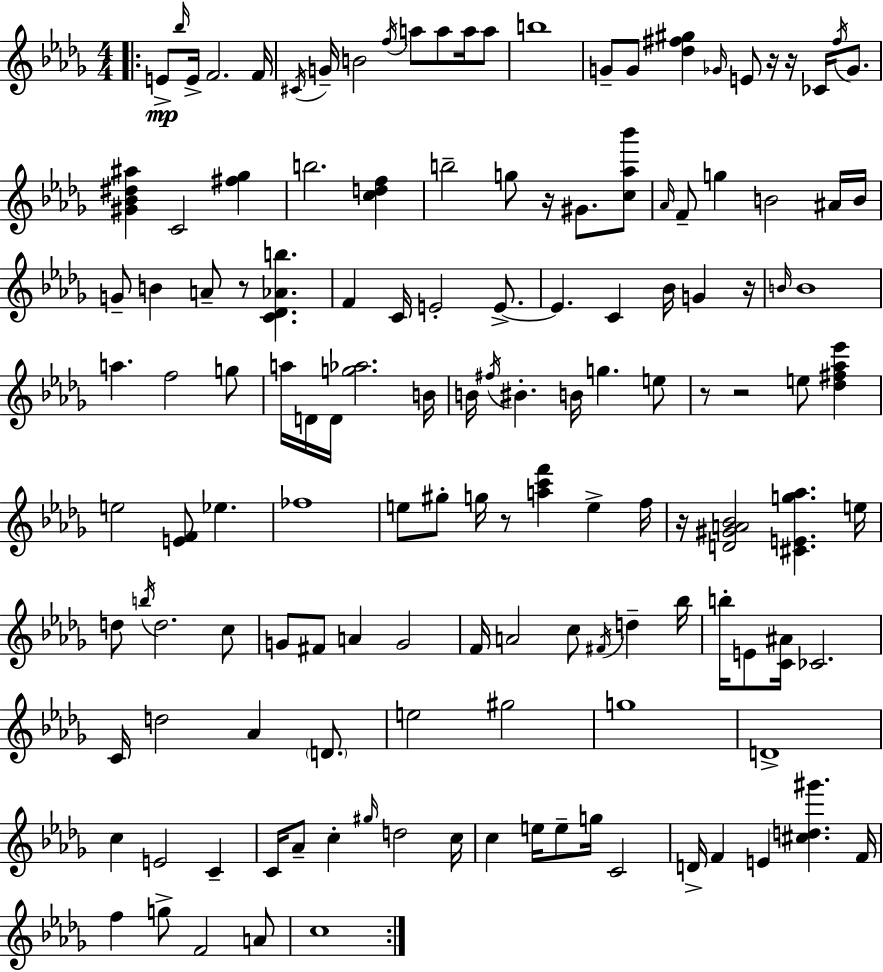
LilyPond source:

{
  \clef treble
  \numericTimeSignature
  \time 4/4
  \key bes \minor
  \repeat volta 2 { \bar ".|:" e'8->\mp \grace { bes''16 } e'16-> f'2. f'16 | \acciaccatura { cis'16 } g'16-- b'2 \acciaccatura { f''16 } a''8 a''8 a''16 a''8 | b''1 | g'8-- g'8 <des'' fis'' gis''>4 \grace { ges'16 } e'8 r16 r16 ces'16 \acciaccatura { fis''16 } ges'8. | \break <gis' bes' dis'' ais''>4 c'2 <fis'' ges''>4 | b''2. <c'' d'' f''>4 | b''2-- g''8 r16 gis'8. <c'' aes'' bes'''>8 | \grace { aes'16 } f'8-- g''4 b'2 ais'16 b'16 | \break g'8-- b'4 a'8-- r8 <c' des' aes' b''>4. | f'4 c'16 e'2-. e'8.->~ | e'4. c'4 bes'16 g'4 r16 | \grace { b'16 } b'1 | \break a''4. f''2 g''8 | a''16 d'16 d'16 <g'' aes''>2. b'16 | b'16 \acciaccatura { fis''16 } bis'4.-. b'16 g''4. e''8 | r8 r2 e''8 <des'' fis'' aes'' ees'''>4 | \break e''2 <e' f'>8 ees''4. | fes''1 | e''8 gis''8-. g''16 r8 <a'' c''' f'''>4 e''4-> f''16 | r16 <d' gis' a' bes'>2 <cis' e' g'' aes''>4. e''16 | \break d''8 \acciaccatura { b''16 } d''2. c''8 | g'8 fis'8 a'4 g'2 | f'16 a'2 c''8 \acciaccatura { fis'16 } d''4-- bes''16 | b''16-. e'8 <c' ais'>16 ces'2. | \break c'16 d''2 aes'4 \parenthesize d'8. | e''2 gis''2 | g''1 | d'1-> | \break c''4 e'2 c'4-- | c'16 aes'8-- c''4-. \grace { gis''16 } d''2 c''16 | c''4 e''16 e''8-- g''16 c'2 | d'16-> f'4 e'4 <cis'' d'' gis'''>4. f'16 | \break f''4 g''8-> f'2 a'8 | c''1 | }
}